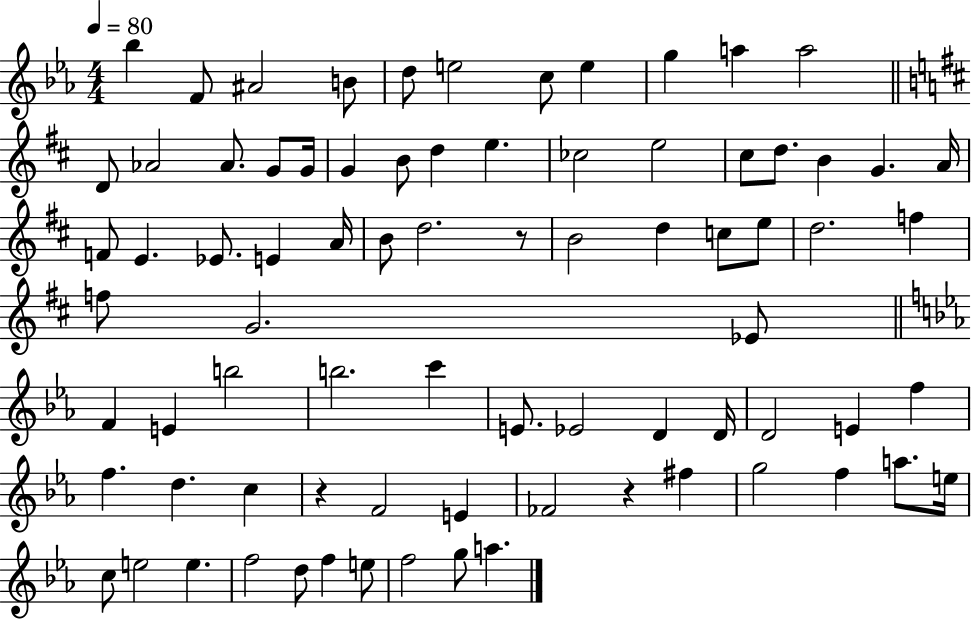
Bb5/q F4/e A#4/h B4/e D5/e E5/h C5/e E5/q G5/q A5/q A5/h D4/e Ab4/h Ab4/e. G4/e G4/s G4/q B4/e D5/q E5/q. Cb5/h E5/h C#5/e D5/e. B4/q G4/q. A4/s F4/e E4/q. Eb4/e. E4/q A4/s B4/e D5/h. R/e B4/h D5/q C5/e E5/e D5/h. F5/q F5/e G4/h. Eb4/e F4/q E4/q B5/h B5/h. C6/q E4/e. Eb4/h D4/q D4/s D4/h E4/q F5/q F5/q. D5/q. C5/q R/q F4/h E4/q Fb4/h R/q F#5/q G5/h F5/q A5/e. E5/s C5/e E5/h E5/q. F5/h D5/e F5/q E5/e F5/h G5/e A5/q.